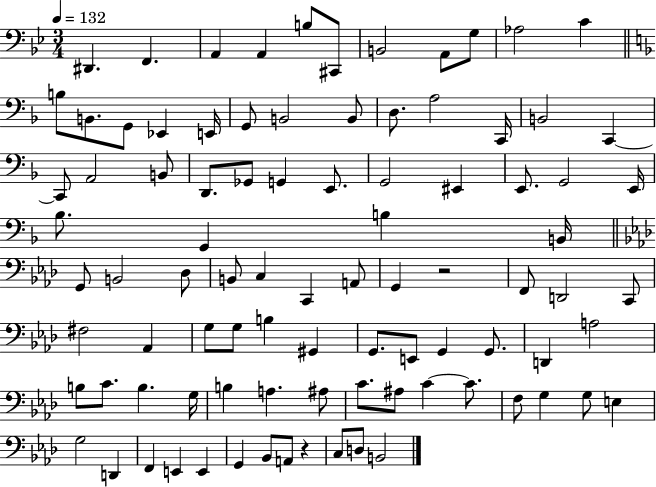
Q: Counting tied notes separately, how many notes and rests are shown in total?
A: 91